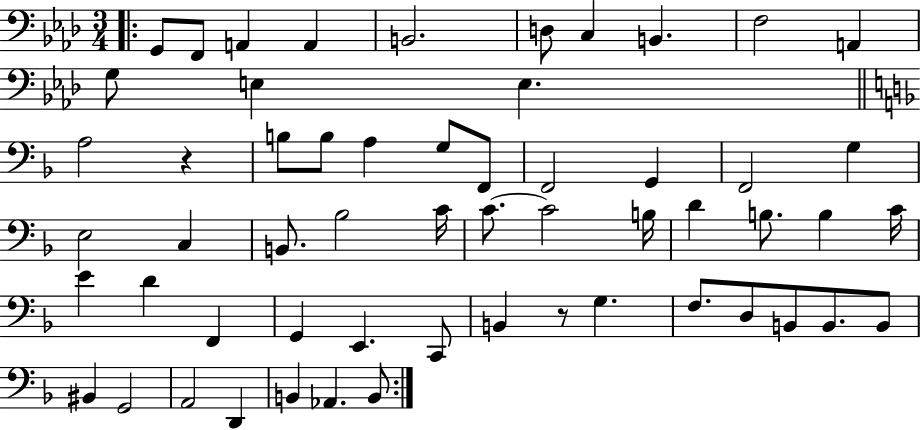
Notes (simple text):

G2/e F2/e A2/q A2/q B2/h. D3/e C3/q B2/q. F3/h A2/q G3/e E3/q E3/q. A3/h R/q B3/e B3/e A3/q G3/e F2/e F2/h G2/q F2/h G3/q E3/h C3/q B2/e. Bb3/h C4/s C4/e. C4/h B3/s D4/q B3/e. B3/q C4/s E4/q D4/q F2/q G2/q E2/q. C2/e B2/q R/e G3/q. F3/e. D3/e B2/e B2/e. B2/e B#2/q G2/h A2/h D2/q B2/q Ab2/q. B2/e